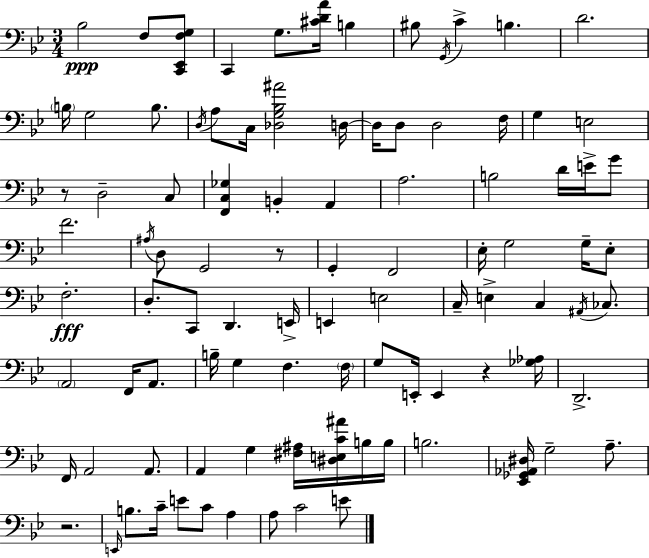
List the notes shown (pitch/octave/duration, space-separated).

Bb3/h F3/e [C2,Eb2,F3,G3]/e C2/q G3/e. [C#4,D4,A4]/s B3/q B#3/e {G2/s} C4/q B3/q. D4/h. B3/s G3/h B3/e. {D3/s} A3/e C3/s [Db3,G3,Bb3,A#4]/h D3/s D3/s D3/e D3/h F3/s G3/q E3/h R/e D3/h C3/e [F2,C3,Gb3]/q B2/q A2/q A3/h. B3/h D4/s E4/s G4/e F4/h. {A#3/s} D3/e G2/h R/e G2/q F2/h Eb3/s G3/h G3/s Eb3/e F3/h. D3/e. C2/e D2/q. E2/s E2/q E3/h C3/s E3/q C3/q {A#2/s} Cb3/e. A2/h F2/s A2/e. B3/s G3/q F3/q. F3/s G3/e E2/s E2/q R/q [Gb3,Ab3]/s D2/h. F2/s A2/h A2/e. A2/q G3/q [F#3,A#3]/s [D#3,E3,C4,A#4]/s B3/s B3/s B3/h. [Eb2,Gb2,Ab2,D#3]/s G3/h A3/e. R/h. {E2/s} B3/e. C4/s E4/e C4/e A3/q A3/e C4/h E4/e